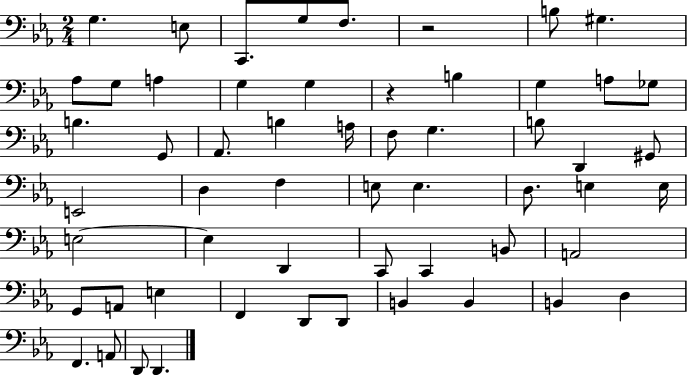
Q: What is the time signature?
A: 2/4